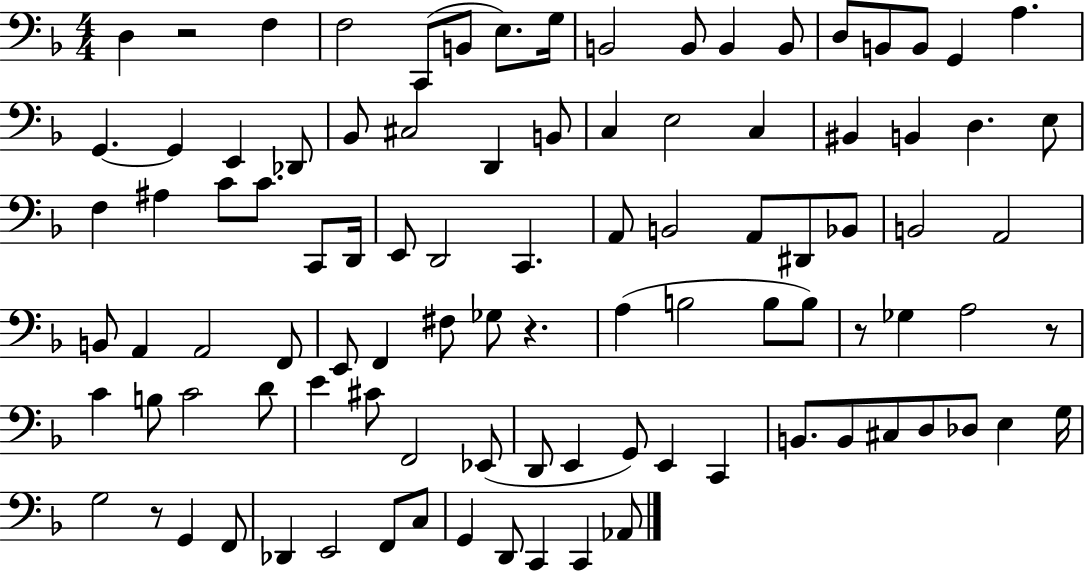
D3/q R/h F3/q F3/h C2/e B2/e E3/e. G3/s B2/h B2/e B2/q B2/e D3/e B2/e B2/e G2/q A3/q. G2/q. G2/q E2/q Db2/e Bb2/e C#3/h D2/q B2/e C3/q E3/h C3/q B#2/q B2/q D3/q. E3/e F3/q A#3/q C4/e C4/e. C2/e D2/s E2/e D2/h C2/q. A2/e B2/h A2/e D#2/e Bb2/e B2/h A2/h B2/e A2/q A2/h F2/e E2/e F2/q F#3/e Gb3/e R/q. A3/q B3/h B3/e B3/e R/e Gb3/q A3/h R/e C4/q B3/e C4/h D4/e E4/q C#4/e F2/h Eb2/e D2/e E2/q G2/e E2/q C2/q B2/e. B2/e C#3/e D3/e Db3/e E3/q G3/s G3/h R/e G2/q F2/e Db2/q E2/h F2/e C3/e G2/q D2/e C2/q C2/q Ab2/e